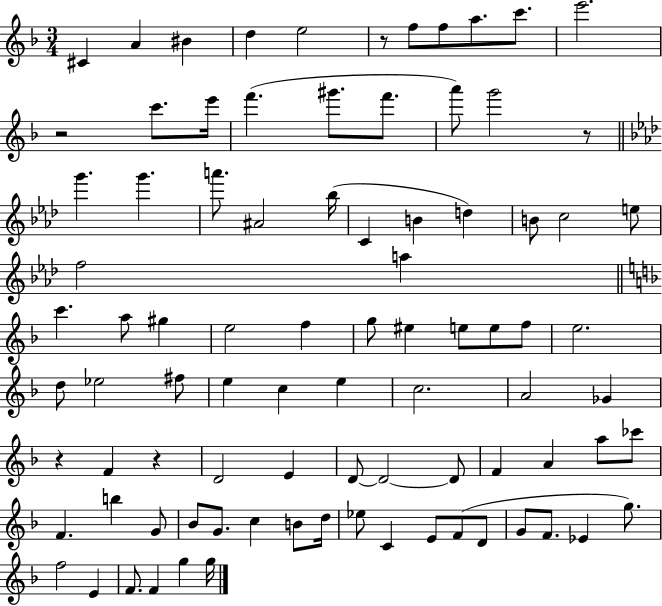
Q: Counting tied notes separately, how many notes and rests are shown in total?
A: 88